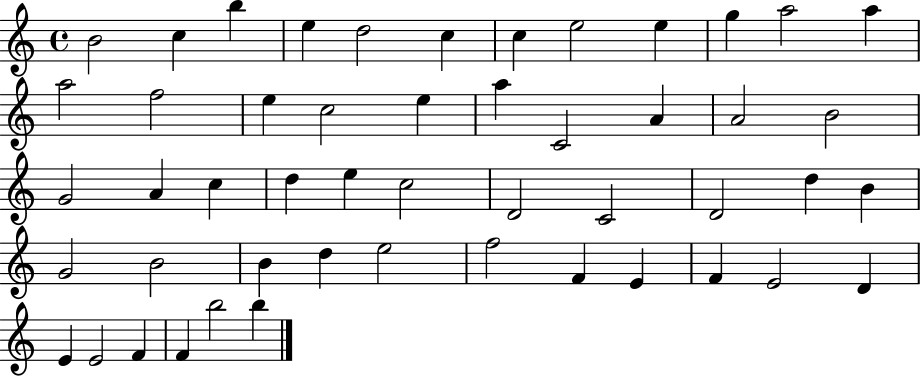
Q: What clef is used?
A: treble